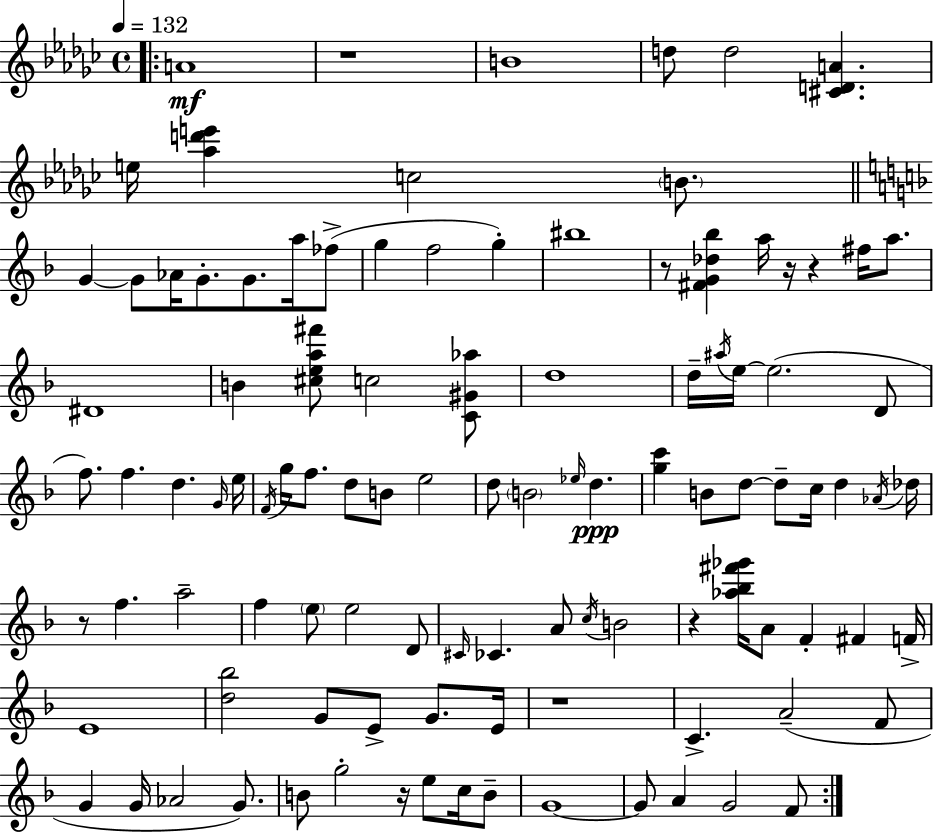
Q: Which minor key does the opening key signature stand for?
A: Eb minor